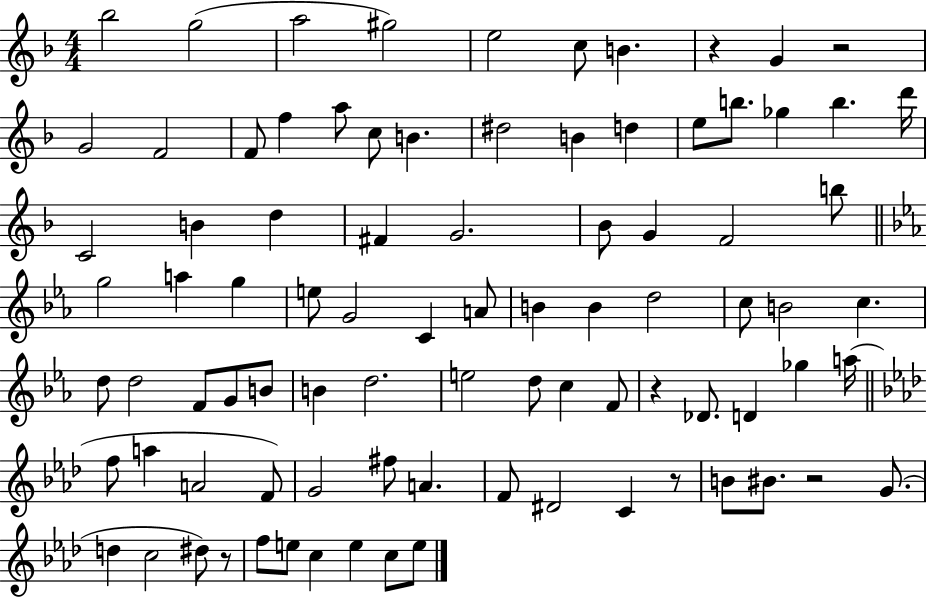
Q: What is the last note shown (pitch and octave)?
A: E5